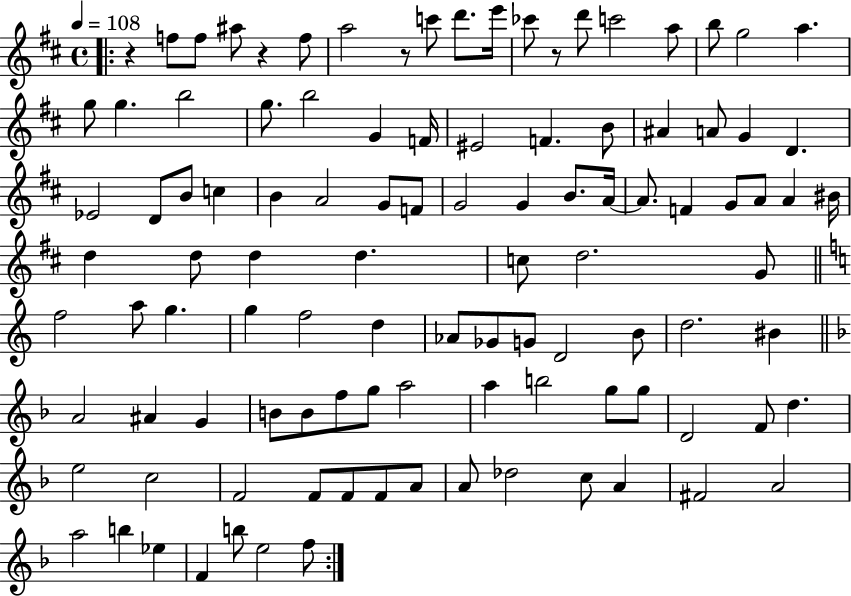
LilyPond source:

{
  \clef treble
  \time 4/4
  \defaultTimeSignature
  \key d \major
  \tempo 4 = 108
  \repeat volta 2 { \bar ".|:" r4 f''8 f''8 ais''8 r4 f''8 | a''2 r8 c'''8 d'''8. e'''16 | ces'''8 r8 d'''8 c'''2 a''8 | b''8 g''2 a''4. | \break g''8 g''4. b''2 | g''8. b''2 g'4 f'16 | eis'2 f'4. b'8 | ais'4 a'8 g'4 d'4. | \break ees'2 d'8 b'8 c''4 | b'4 a'2 g'8 f'8 | g'2 g'4 b'8. a'16~ | a'8. f'4 g'8 a'8 a'4 bis'16 | \break d''4 d''8 d''4 d''4. | c''8 d''2. g'8 | \bar "||" \break \key c \major f''2 a''8 g''4. | g''4 f''2 d''4 | aes'8 ges'8 g'8 d'2 b'8 | d''2. bis'4 | \break \bar "||" \break \key d \minor a'2 ais'4 g'4 | b'8 b'8 f''8 g''8 a''2 | a''4 b''2 g''8 g''8 | d'2 f'8 d''4. | \break e''2 c''2 | f'2 f'8 f'8 f'8 a'8 | a'8 des''2 c''8 a'4 | fis'2 a'2 | \break a''2 b''4 ees''4 | f'4 b''8 e''2 f''8 | }
}